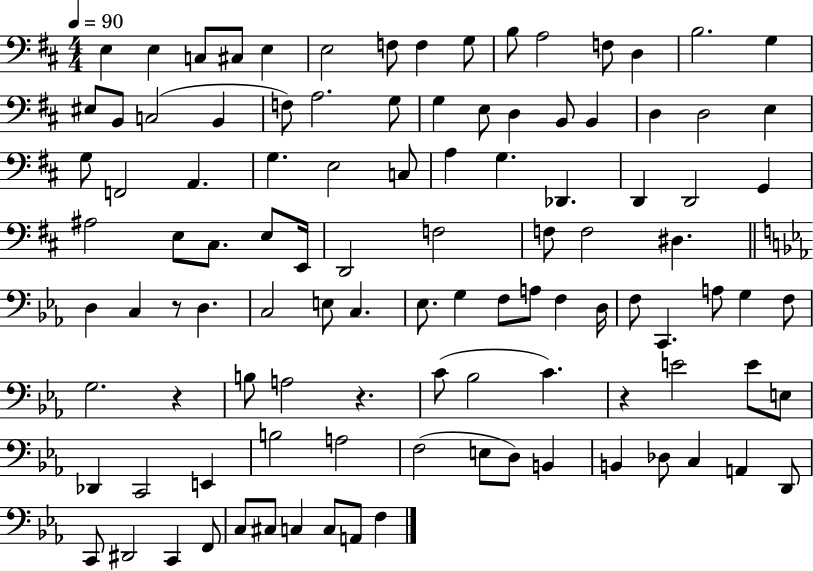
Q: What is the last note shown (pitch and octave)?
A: F3